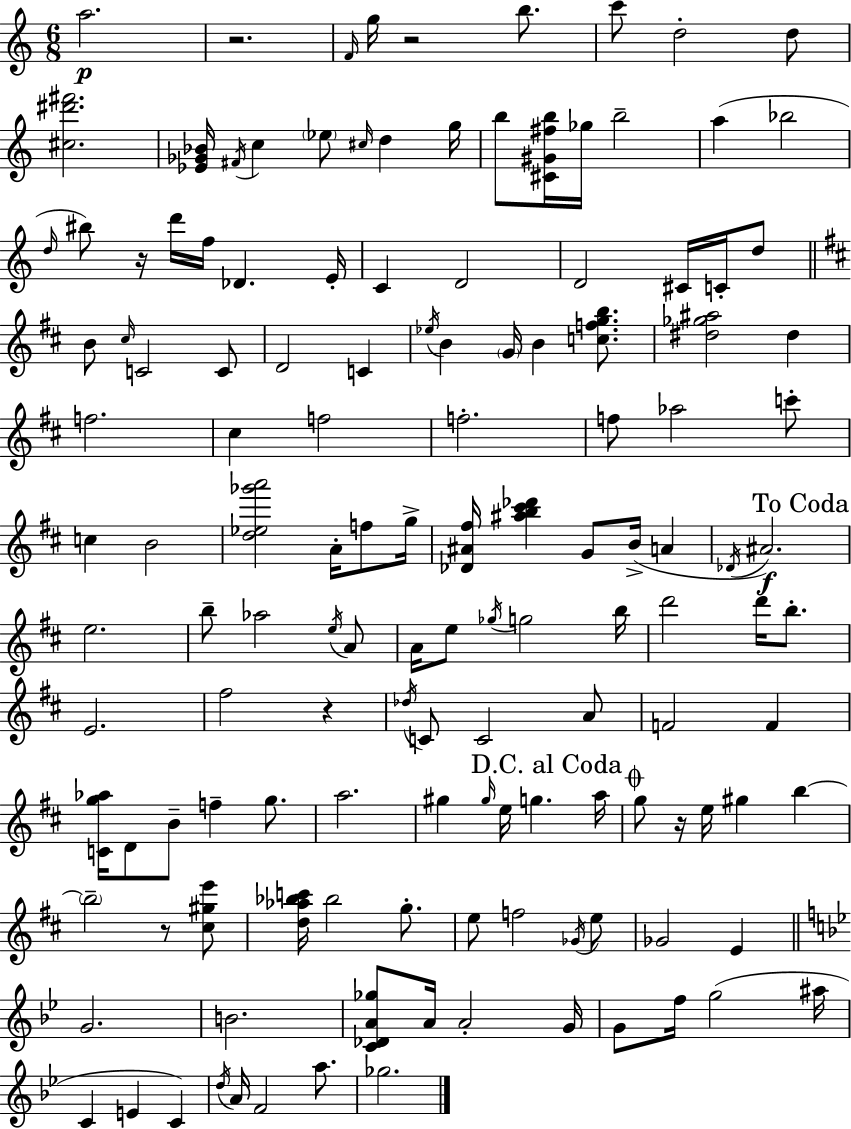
{
  \clef treble
  \numericTimeSignature
  \time 6/8
  \key a \minor
  a''2.\p | r2. | \grace { f'16 } g''16 r2 b''8. | c'''8 d''2-. d''8 | \break <cis'' dis''' fis'''>2. | <ees' ges' bes'>16 \acciaccatura { fis'16 } c''4 \parenthesize ees''8 \grace { cis''16 } d''4 g''16 | b''8 <cis' gis' fis'' b''>16 ges''16 b''2-- | a''4( bes''2 | \break \grace { d''16 } bis''8) r16 d'''16 f''16 des'4. e'16-. | c'4 d'2 | d'2 cis'16 c'16-. d''8 | \bar "||" \break \key d \major b'8 \grace { cis''16 } c'2 c'8 | d'2 c'4 | \acciaccatura { ees''16 } b'4 \parenthesize g'16 b'4 <c'' f'' g'' b''>8. | <dis'' ges'' ais''>2 dis''4 | \break f''2. | cis''4 f''2 | f''2.-. | f''8 aes''2 c'''8-. | \break c''4 b'2 | <d'' ees'' ges''' a'''>2 a'16-. f''8 g''16-> | <des' ais' fis''>16 <ais'' b'' cis''' des'''>4 g'8 b'16->( a'4 | \acciaccatura { des'16 } ais'2.\f) | \break \once \override Score.RehearsalMark.break-visibility = #begin-of-line-invisible \once \override Score.RehearsalMark.self-alignment-X = #RIGHT \mark "To Coda" e''2. | b''8-- aes''2 \acciaccatura { e''16 } a'8 | a'16 e''8 \acciaccatura { ges''16 } g''2 b''16 | d'''2 d'''16 b''8.-. | \break e'2. | fis''2 r4 | \acciaccatura { des''16 } c'8 c'2 a'8 | f'2 f'4 | \break <c' g'' aes''>16 d'8 b'8-- f''4-- g''8. | a''2. | gis''4 \grace { gis''16 } e''16 g''4. a''16 | \once \override Score.RehearsalMark.break-visibility = #begin-of-line-invisible \once \override Score.RehearsalMark.self-alignment-X = #RIGHT \mark "D.C. al Coda" <>^\markup { \musicglyph "scripts.coda" } g''8 r16 e''16 gis''4 b''4~ | \break \parenthesize b''2-- r8 <cis'' gis'' e'''>8 | <d'' aes'' bes'' c'''>16 bes''2 g''8.-. | e''8 f''2 \acciaccatura { ges'16 } e''8 | ges'2 e'4 | \break \bar "||" \break \key bes \major g'2. | b'2. | <c' des' a' ges''>8 a'16 a'2-. g'16 | g'8 f''16 g''2( ais''16 | \break c'4 e'4 c'4) | \acciaccatura { d''16 } a'16 f'2 a''8. | ges''2. | \bar "|."
}